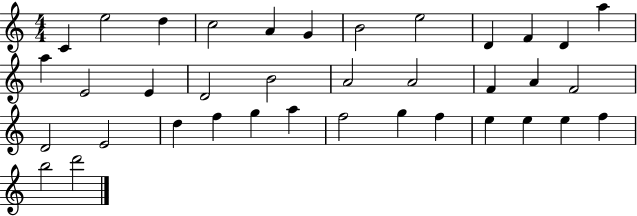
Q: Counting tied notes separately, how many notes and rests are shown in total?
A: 37